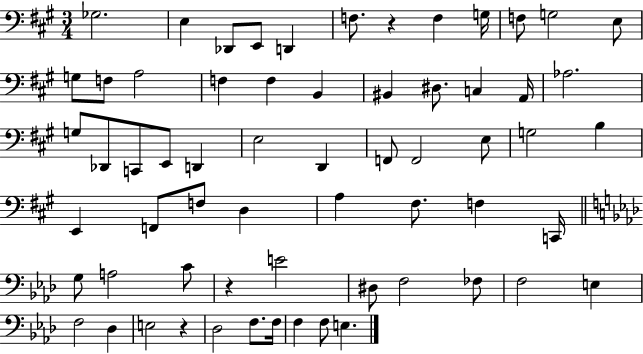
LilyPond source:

{
  \clef bass
  \numericTimeSignature
  \time 3/4
  \key a \major
  ges2. | e4 des,8 e,8 d,4 | f8. r4 f4 g16 | f8 g2 e8 | \break g8 f8 a2 | f4 f4 b,4 | bis,4 dis8. c4 a,16 | aes2. | \break g8 des,8 c,8 e,8 d,4 | e2 d,4 | f,8 f,2 e8 | g2 b4 | \break e,4 f,8 f8 d4 | a4 fis8. f4 c,16 | \bar "||" \break \key f \minor g8 a2 c'8 | r4 e'2 | dis8 f2 fes8 | f2 e4 | \break f2 des4 | e2 r4 | des2 f8. f16 | f4 f8 e4. | \break \bar "|."
}